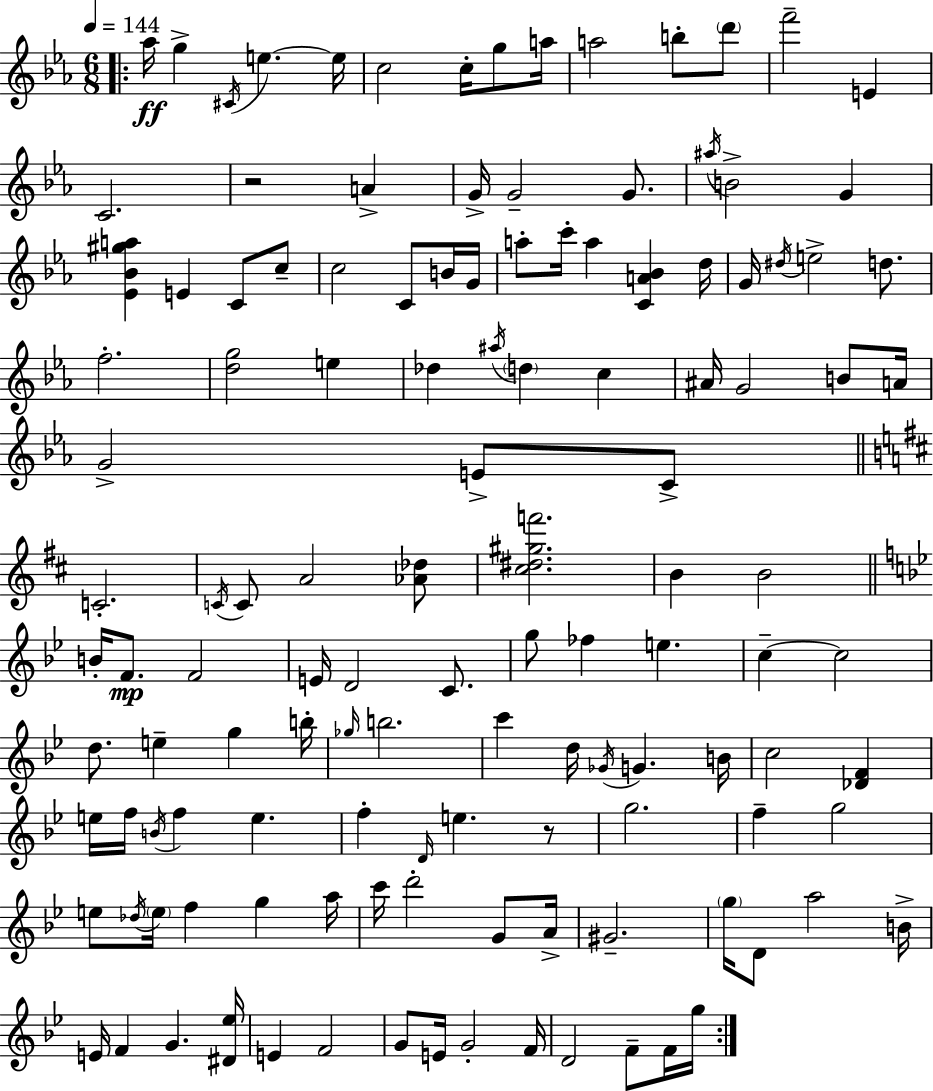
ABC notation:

X:1
T:
M:6/8
L:1/8
Q:1/4=144
K:Cm
|: !ff!a/2 !accent!g2 {/^C/2} =e3- =e/2 | c4 .c/2 g =a/2 | =a4 .=b d' | !tenuto!f'4 =E2 |
C6 | z4 !accent!=A2 | !accent!G/2 !tenuto!G4 G3/2 | {/^a/2} !accent!=B4 G2 |
[EB^g=a]2 =E2 C !tenuto!c | c4 C =B/2 G/2 | .=a .c'/2 =a2 [C=AB]2 d/2 | G/2 {/^d/2} !accent!=e4 =d3/2 |
.f6 | [dg]4 =e2 | _d2 {/^a/2} =d2 c2 | ^A/2 G4 =B =A/2 |
!accent!G4 !accent!=E !accent!C ||
K:Bm
.=C6 | {/=C/2} =C A4 [_A_d] | [c^d^g=f']6 | B2 B4 ||
K:Bb
.=B/2 !mp!F3/2 F4 | =E/2 D4 C3/2 | g _f2 =e3 | !tenuto!c2- c4 |
d3/2 !tenuto!=e2 g2 .=b/2 | {_g/2} =b6 | c'2 d/2 {/_G/2} =G3 =B/2 | c4 [_DF]2 |
=e/2 f/2 {/=B/2} f2 =e3 | .f2 {D/2} =e3 z | g6 | !tenuto!f2 g4 |
=e {/_d/2} =e/2 f2 g2 a/2 | c'/2 .d'4 G !accent!A/2 | !tenuto!^G6 | g/2 D a4 !accent!=B/2 |
=E/2 F2 G3 [^D_e]/2 | =E2 F4 | G =E/2 .G4 F/2 | D4 !tenuto!F F/2 g/2 :|